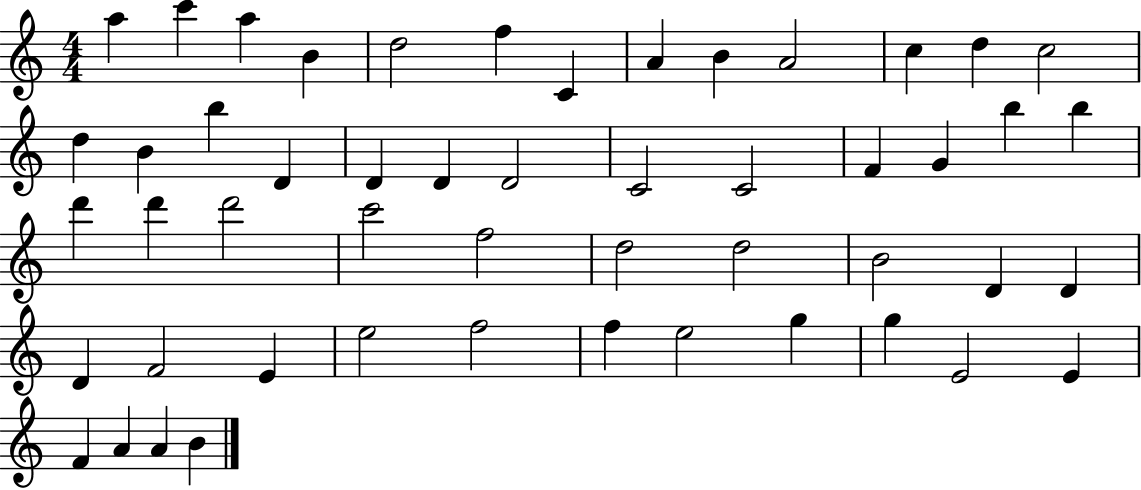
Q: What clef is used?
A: treble